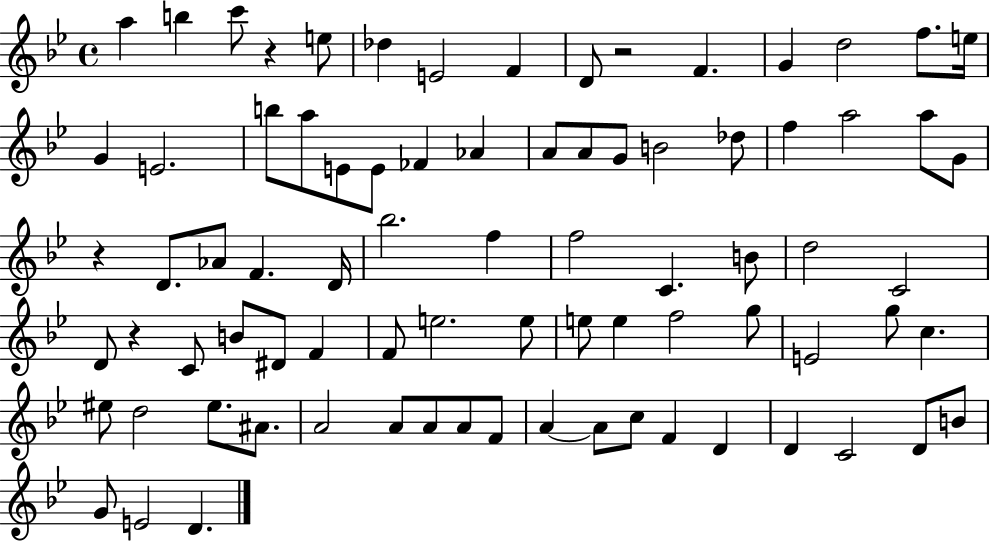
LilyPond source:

{
  \clef treble
  \time 4/4
  \defaultTimeSignature
  \key bes \major
  a''4 b''4 c'''8 r4 e''8 | des''4 e'2 f'4 | d'8 r2 f'4. | g'4 d''2 f''8. e''16 | \break g'4 e'2. | b''8 a''8 e'8 e'8 fes'4 aes'4 | a'8 a'8 g'8 b'2 des''8 | f''4 a''2 a''8 g'8 | \break r4 d'8. aes'8 f'4. d'16 | bes''2. f''4 | f''2 c'4. b'8 | d''2 c'2 | \break d'8 r4 c'8 b'8 dis'8 f'4 | f'8 e''2. e''8 | e''8 e''4 f''2 g''8 | e'2 g''8 c''4. | \break eis''8 d''2 eis''8. ais'8. | a'2 a'8 a'8 a'8 f'8 | a'4~ a'8 c''8 f'4 d'4 | d'4 c'2 d'8 b'8 | \break g'8 e'2 d'4. | \bar "|."
}